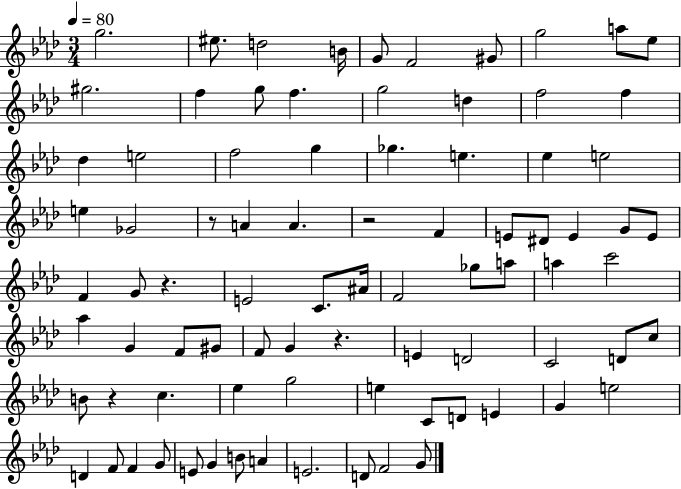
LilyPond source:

{
  \clef treble
  \numericTimeSignature
  \time 3/4
  \key aes \major
  \tempo 4 = 80
  g''2. | eis''8. d''2 b'16 | g'8 f'2 gis'8 | g''2 a''8 ees''8 | \break gis''2. | f''4 g''8 f''4. | g''2 d''4 | f''2 f''4 | \break des''4 e''2 | f''2 g''4 | ges''4. e''4. | ees''4 e''2 | \break e''4 ges'2 | r8 a'4 a'4. | r2 f'4 | e'8 dis'8 e'4 g'8 e'8 | \break f'4 g'8 r4. | e'2 c'8. ais'16 | f'2 ges''8 a''8 | a''4 c'''2 | \break aes''4 g'4 f'8 gis'8 | f'8 g'4 r4. | e'4 d'2 | c'2 d'8 c''8 | \break b'8 r4 c''4. | ees''4 g''2 | e''4 c'8 d'8 e'4 | g'4 e''2 | \break d'4 f'8 f'4 g'8 | e'8 g'4 b'8 a'4 | e'2. | d'8 f'2 g'8 | \break \bar "|."
}